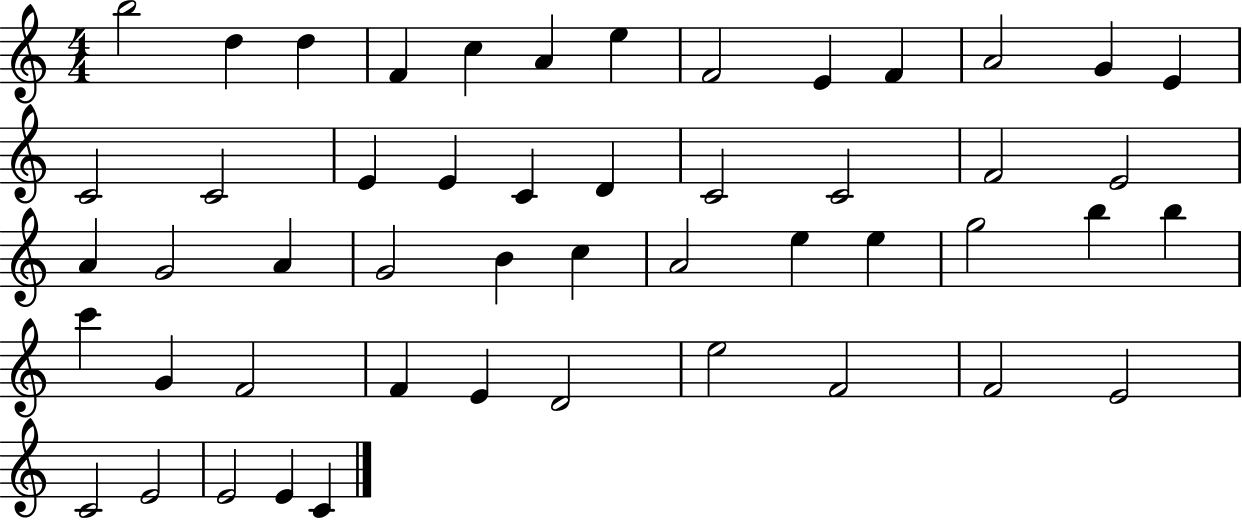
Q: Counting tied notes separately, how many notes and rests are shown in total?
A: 50